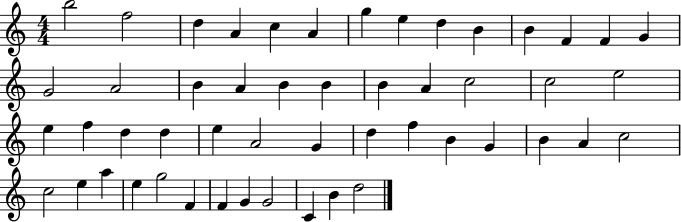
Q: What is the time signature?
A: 4/4